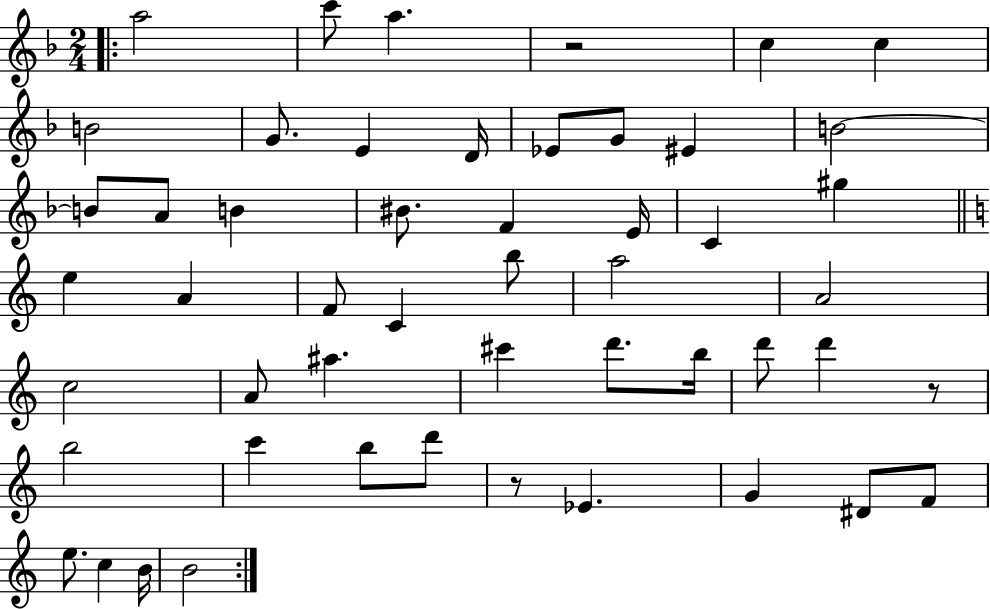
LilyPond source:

{
  \clef treble
  \numericTimeSignature
  \time 2/4
  \key f \major
  \repeat volta 2 { \bar ".|:" a''2 | c'''8 a''4. | r2 | c''4 c''4 | \break b'2 | g'8. e'4 d'16 | ees'8 g'8 eis'4 | b'2~ | \break b'8 a'8 b'4 | bis'8. f'4 e'16 | c'4 gis''4 | \bar "||" \break \key a \minor e''4 a'4 | f'8 c'4 b''8 | a''2 | a'2 | \break c''2 | a'8 ais''4. | cis'''4 d'''8. b''16 | d'''8 d'''4 r8 | \break b''2 | c'''4 b''8 d'''8 | r8 ees'4. | g'4 dis'8 f'8 | \break e''8. c''4 b'16 | b'2 | }
}